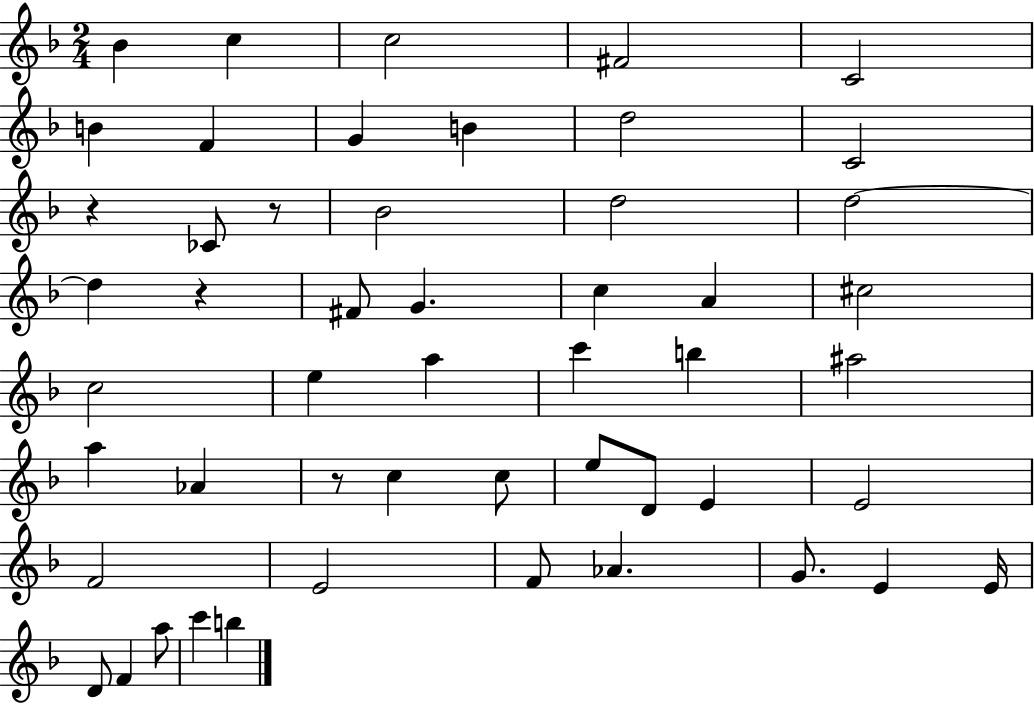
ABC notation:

X:1
T:
M:2/4
L:1/8
K:F
B2 c2 | c4 | ^F4 | C4 |
=B2 F2 | G2 =B2 | d4 | C4 |
z2 _C z | B4 | d4 | d4- |
d2 z2 | ^F G3 | c2 A2 | ^c4 |
c4 | e2 a2 | c'2 =b2 | ^a4 |
a2 _A2 | z c2 c | e D E2 | E4 |
F4 | E4 | F _A3 | G3/2 E2 E/2 |
D F2 a | c'2 =b2 |]